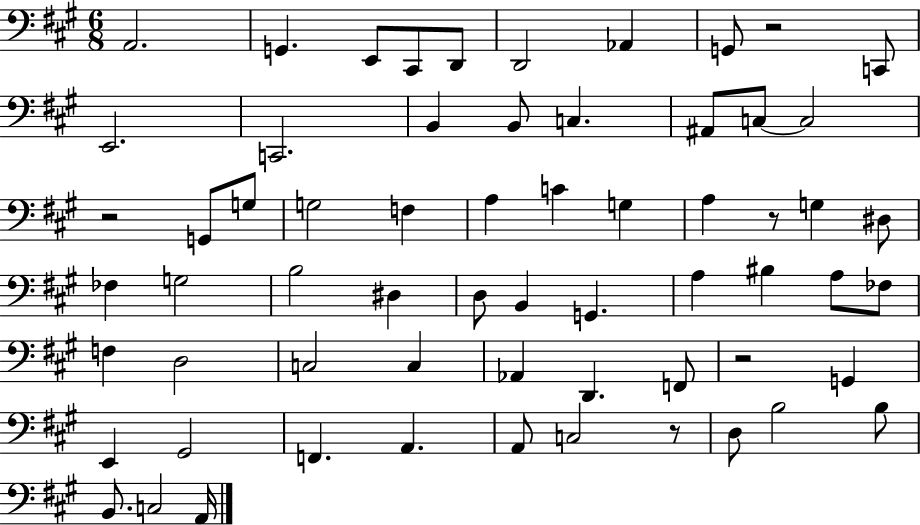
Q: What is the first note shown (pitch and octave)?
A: A2